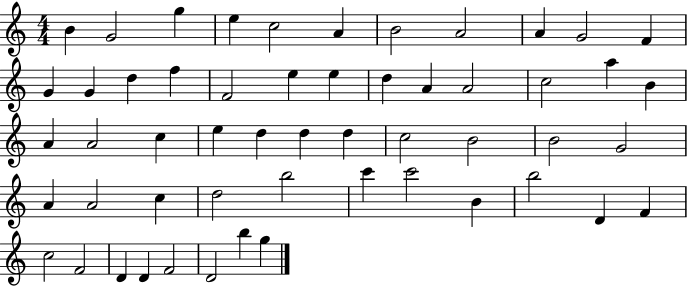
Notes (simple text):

B4/q G4/h G5/q E5/q C5/h A4/q B4/h A4/h A4/q G4/h F4/q G4/q G4/q D5/q F5/q F4/h E5/q E5/q D5/q A4/q A4/h C5/h A5/q B4/q A4/q A4/h C5/q E5/q D5/q D5/q D5/q C5/h B4/h B4/h G4/h A4/q A4/h C5/q D5/h B5/h C6/q C6/h B4/q B5/h D4/q F4/q C5/h F4/h D4/q D4/q F4/h D4/h B5/q G5/q